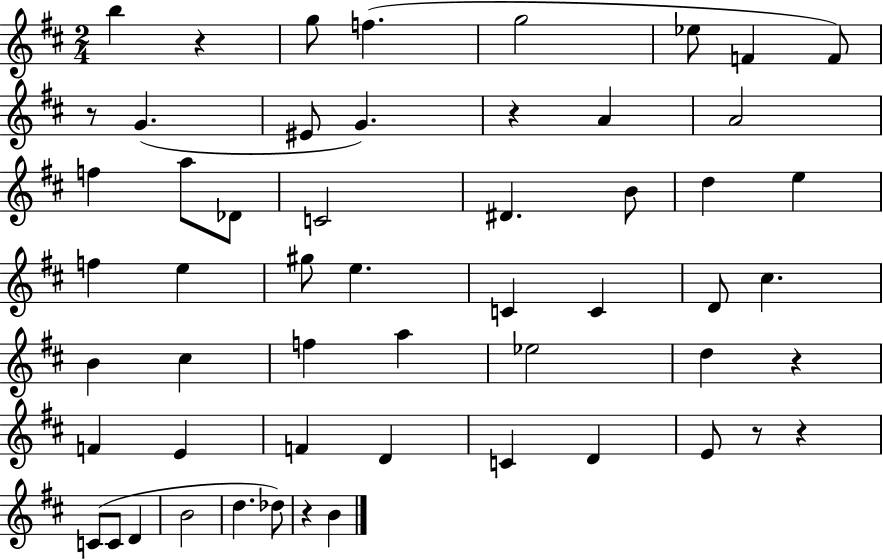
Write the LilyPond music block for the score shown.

{
  \clef treble
  \numericTimeSignature
  \time 2/4
  \key d \major
  b''4 r4 | g''8 f''4.( | g''2 | ees''8 f'4 f'8) | \break r8 g'4.( | eis'8 g'4.) | r4 a'4 | a'2 | \break f''4 a''8 des'8 | c'2 | dis'4. b'8 | d''4 e''4 | \break f''4 e''4 | gis''8 e''4. | c'4 c'4 | d'8 cis''4. | \break b'4 cis''4 | f''4 a''4 | ees''2 | d''4 r4 | \break f'4 e'4 | f'4 d'4 | c'4 d'4 | e'8 r8 r4 | \break c'8( c'8 d'4 | b'2 | d''4. des''8) | r4 b'4 | \break \bar "|."
}